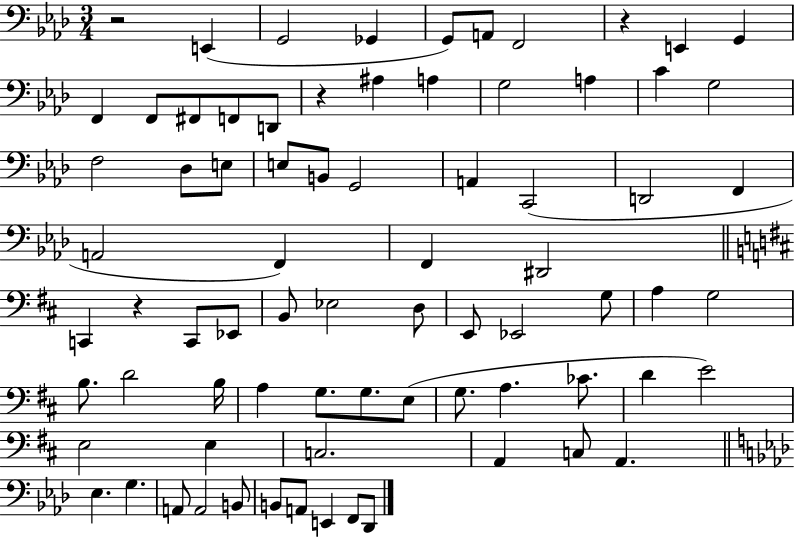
X:1
T:
M:3/4
L:1/8
K:Ab clef=bass
z4 (=E,,2 | G,,4 _G,,2 | G,,) =A,, F,,4 | z2 =E,,2 G,,2 |
F,,2 F,, ^F,, =F,, =D,, | z2 ^A,2 =A,2 | G,4 =A,2 | C2 G,4 |
F,4 D, =E, | =E, =B,, G,,4 | =A,,2 (C,,4 | =D,,4 F,,2 |
=A,,4 F,,2) | F,,2 ^D,,4 ||
K:D clef=bass
=C,,2 z2 =C,, _E,, | B,, _E,4 D, | E,, _E,,4 G, | A,2 G,4 |
B,3/2 D4 B,/2 | A,2 G,3/2 G,3/2 (E, | G,3/2 A,3 _C3/2 | D2 E4) |
E,4 E,2 | =C,6 | A,,2 =C, A,,3 ||
K:Ab clef=bass
E,3 G,3 | =A,, =A,,4 =B,, | =B,, =A,, =E,,2 F,, D,, |]